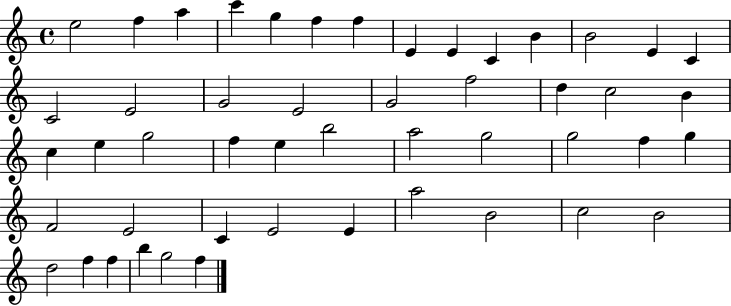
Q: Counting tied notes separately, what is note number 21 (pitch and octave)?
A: D5